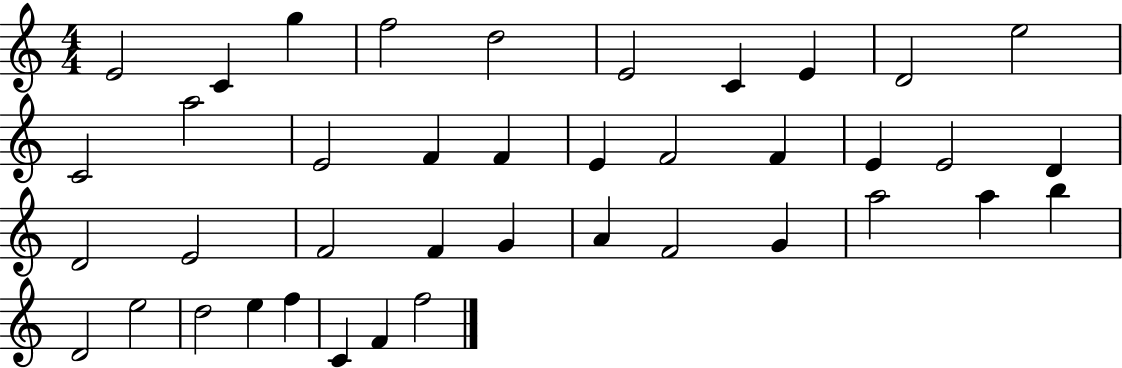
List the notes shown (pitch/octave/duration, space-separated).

E4/h C4/q G5/q F5/h D5/h E4/h C4/q E4/q D4/h E5/h C4/h A5/h E4/h F4/q F4/q E4/q F4/h F4/q E4/q E4/h D4/q D4/h E4/h F4/h F4/q G4/q A4/q F4/h G4/q A5/h A5/q B5/q D4/h E5/h D5/h E5/q F5/q C4/q F4/q F5/h